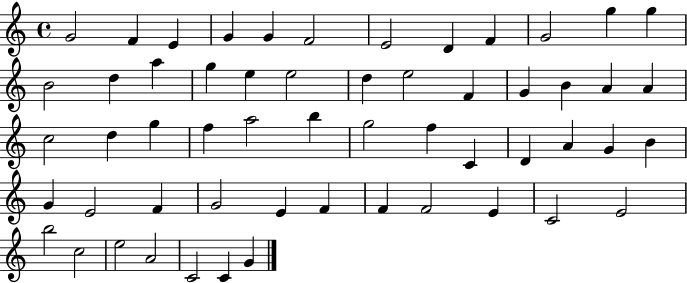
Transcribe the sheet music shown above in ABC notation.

X:1
T:
M:C
L:1/8
K:C
G4 F2 E2 | G2 G2 F4 | E4 D2 F2 | G4 g2 g2 |
B4 d2 a2 | g2 e2 e4 | d2 e4 F2 | G2 B2 A2 A2 |
c4 d2 g2 | f2 a4 b2 | g4 f2 C2 | D2 A2 G2 B2 |
G2 E4 F2 | G4 E2 F2 | F2 F4 E2 | C4 E4 |
b4 c4 | e4 A4 | C4 C2 G2 |]